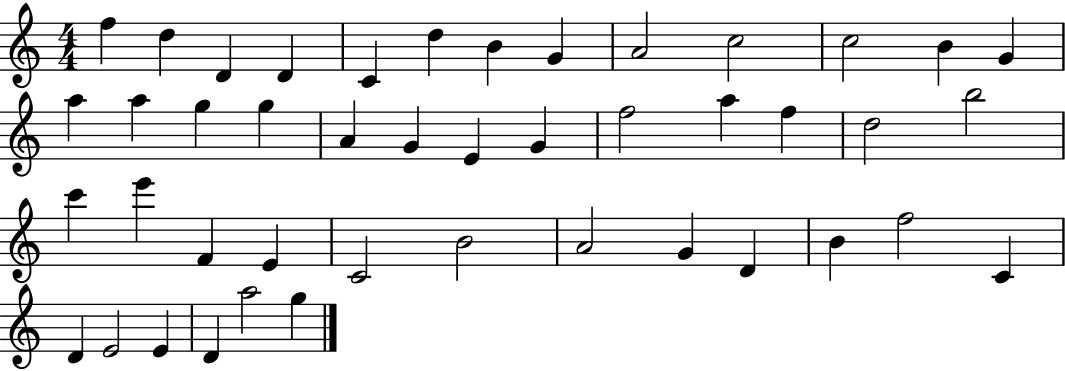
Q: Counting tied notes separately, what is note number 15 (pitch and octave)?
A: A5